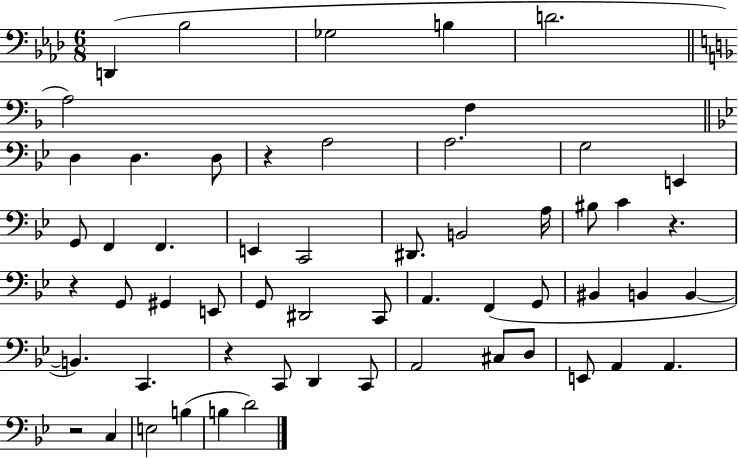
D2/q Bb3/h Gb3/h B3/q D4/h. A3/h F3/q D3/q D3/q. D3/e R/q A3/h A3/h. G3/h E2/q G2/e F2/q F2/q. E2/q C2/h D#2/e. B2/h A3/s B#3/e C4/q R/q. R/q G2/e G#2/q E2/e G2/e D#2/h C2/e A2/q. F2/q G2/e B#2/q B2/q B2/q B2/q. C2/q. R/q C2/e D2/q C2/e A2/h C#3/e D3/e E2/e A2/q A2/q. R/h C3/q E3/h B3/q B3/q D4/h